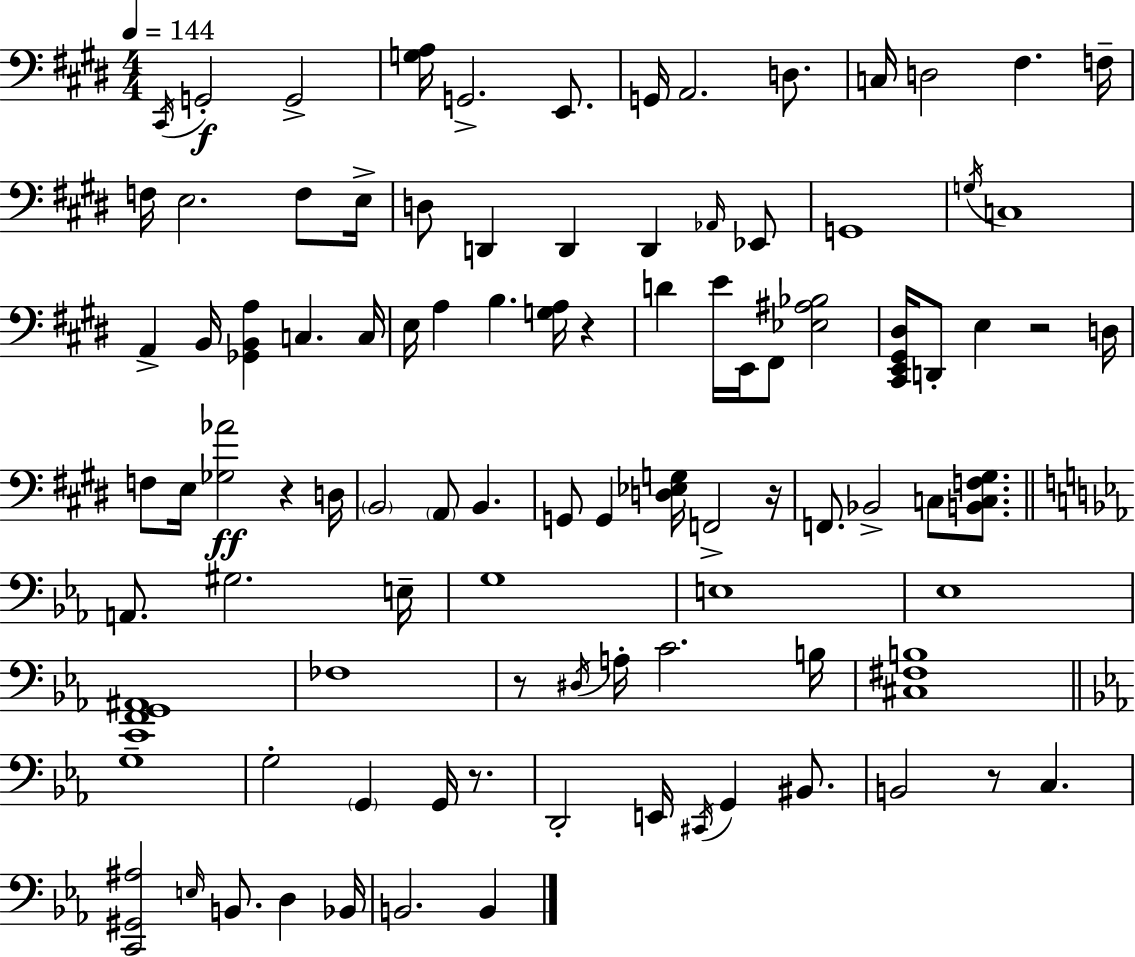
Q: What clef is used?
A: bass